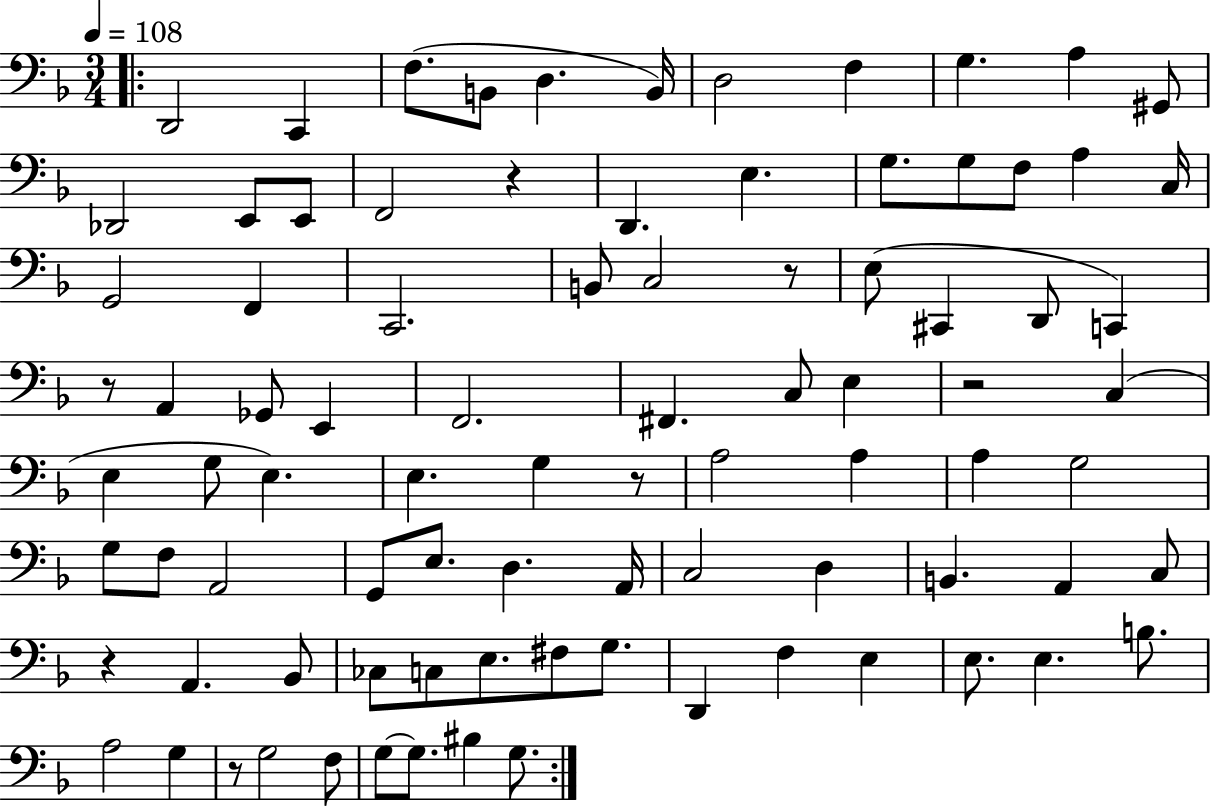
X:1
T:
M:3/4
L:1/8
Q:1/4=108
K:F clef=bass
|: D,,4 C,,2 | (F,3/2 =B,, D,3 =B,,/2) | D,4 F,2 | G,3 A,2 ^G,, |
_D,,4 E,, E,, | F,,4 z2 | D,,3 E,3 | G,3/2 G, F, A,2 C,/2 |
G,,4 F,,2 | C,,6 | =B,, C,4 z | (E, ^C,,2 D,, =C,,2) |
z A,,2 _G,, E,,2 | F,,6 | ^F,,3 C, E,2 | z4 (C,2 |
E,2 G, E,3) | E,3 G,2 z | A,4 A,2 | A,2 G,4 |
G, F, A,,4 | G,, E,3/2 D,3 A,,/2 | C,4 D,2 | =B,,3 A,,2 C, |
z2 A,,3 B,, | _C, =C, E,3/2 ^F, G,3/2 | D,,2 F,2 E,2 | E,3/2 E,3 =B,3/2 |
A,4 G,2 | z G,4 F, | G,- G,3/2 ^B,2 G,3/2 :|